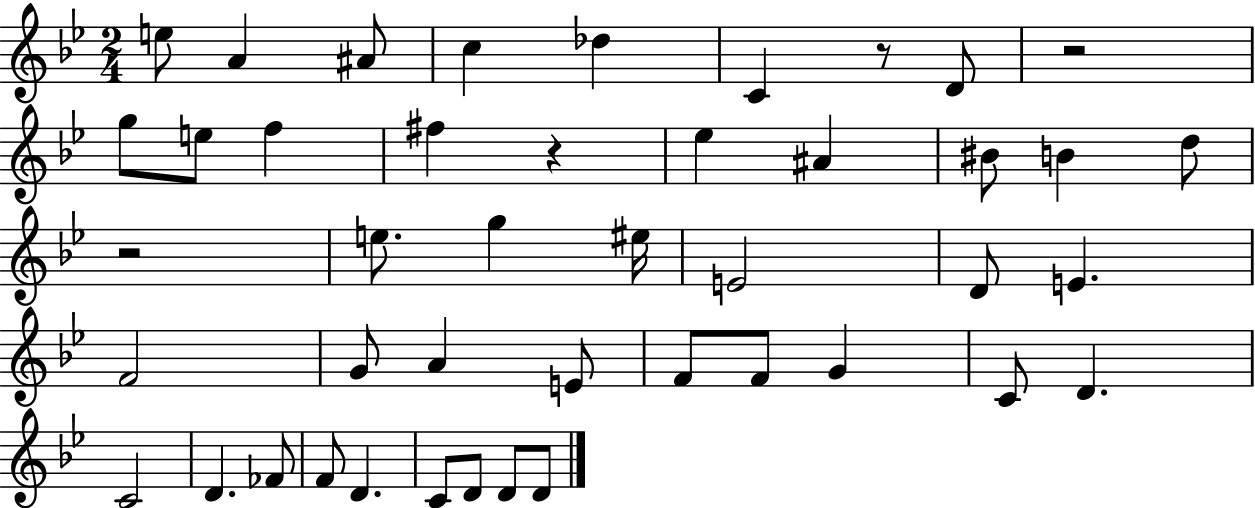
{
  \clef treble
  \numericTimeSignature
  \time 2/4
  \key bes \major
  e''8 a'4 ais'8 | c''4 des''4 | c'4 r8 d'8 | r2 | \break g''8 e''8 f''4 | fis''4 r4 | ees''4 ais'4 | bis'8 b'4 d''8 | \break r2 | e''8. g''4 eis''16 | e'2 | d'8 e'4. | \break f'2 | g'8 a'4 e'8 | f'8 f'8 g'4 | c'8 d'4. | \break c'2 | d'4. fes'8 | f'8 d'4. | c'8 d'8 d'8 d'8 | \break \bar "|."
}